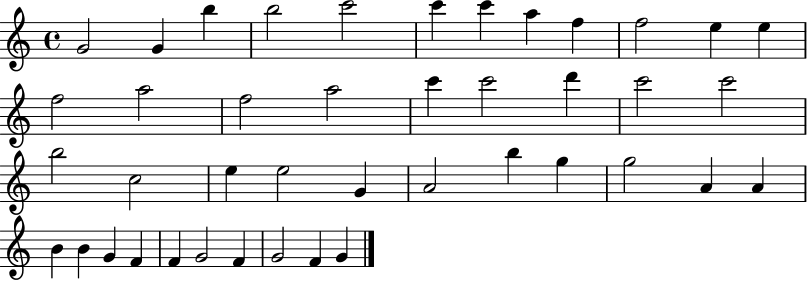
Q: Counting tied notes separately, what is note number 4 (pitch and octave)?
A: B5